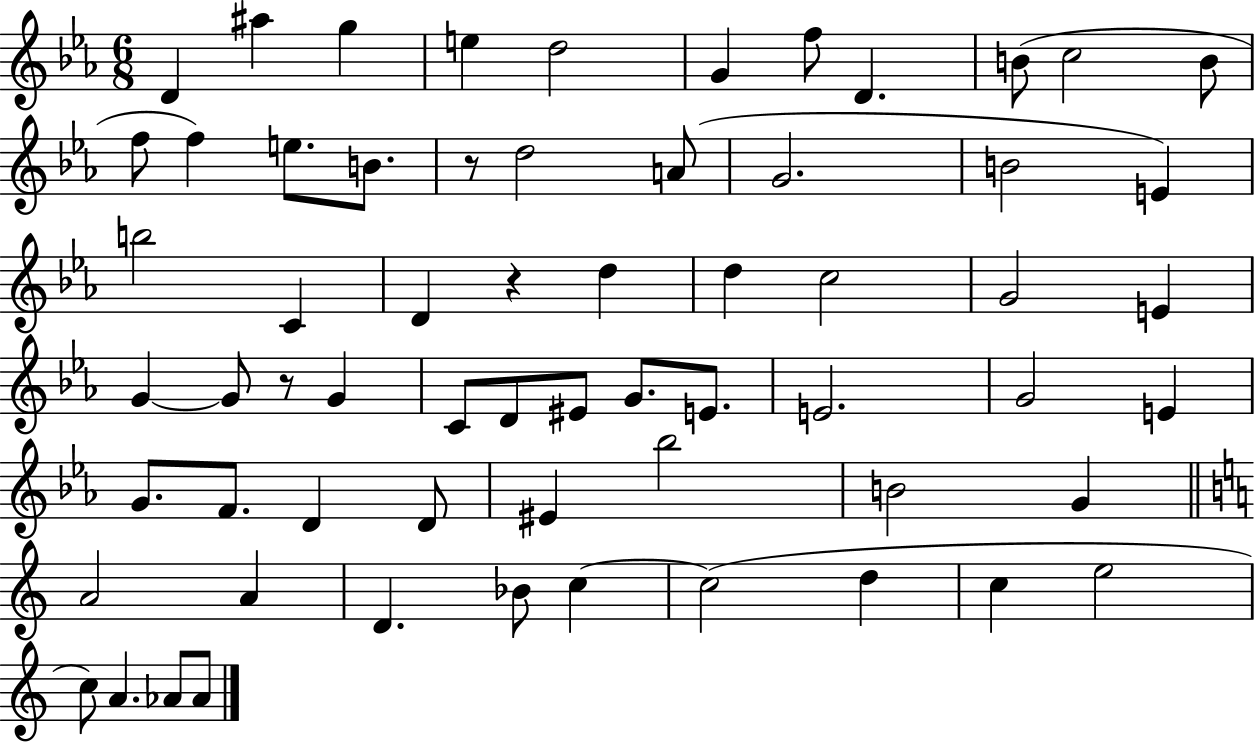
D4/q A#5/q G5/q E5/q D5/h G4/q F5/e D4/q. B4/e C5/h B4/e F5/e F5/q E5/e. B4/e. R/e D5/h A4/e G4/h. B4/h E4/q B5/h C4/q D4/q R/q D5/q D5/q C5/h G4/h E4/q G4/q G4/e R/e G4/q C4/e D4/e E#4/e G4/e. E4/e. E4/h. G4/h E4/q G4/e. F4/e. D4/q D4/e E#4/q Bb5/h B4/h G4/q A4/h A4/q D4/q. Bb4/e C5/q C5/h D5/q C5/q E5/h C5/e A4/q. Ab4/e Ab4/e